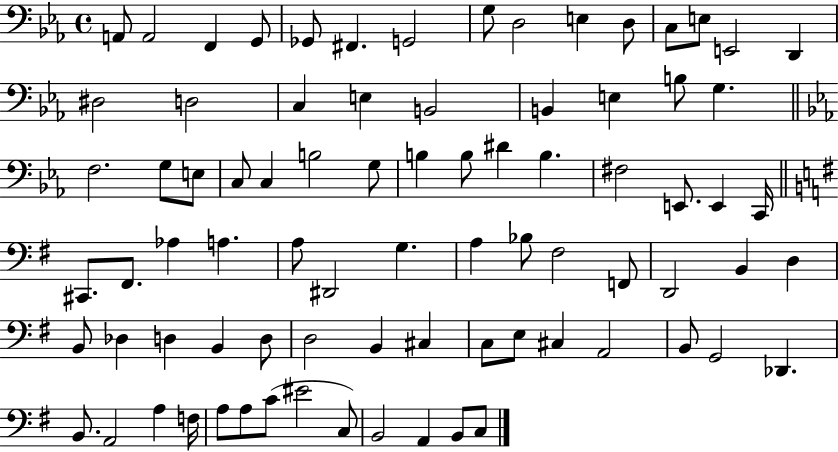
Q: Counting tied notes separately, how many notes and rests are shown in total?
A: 81